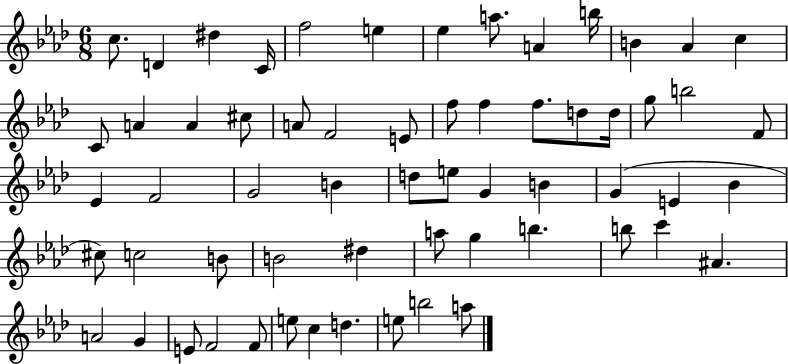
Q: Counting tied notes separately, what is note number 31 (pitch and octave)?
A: G4